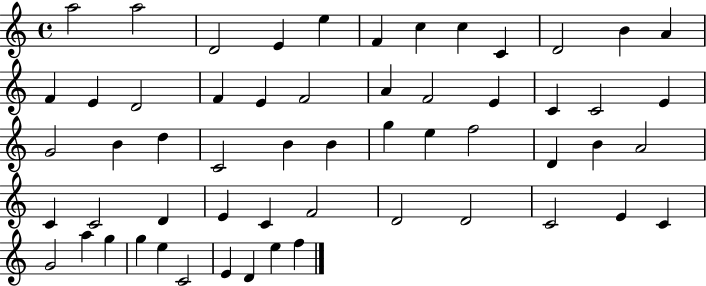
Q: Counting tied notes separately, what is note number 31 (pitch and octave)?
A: G5